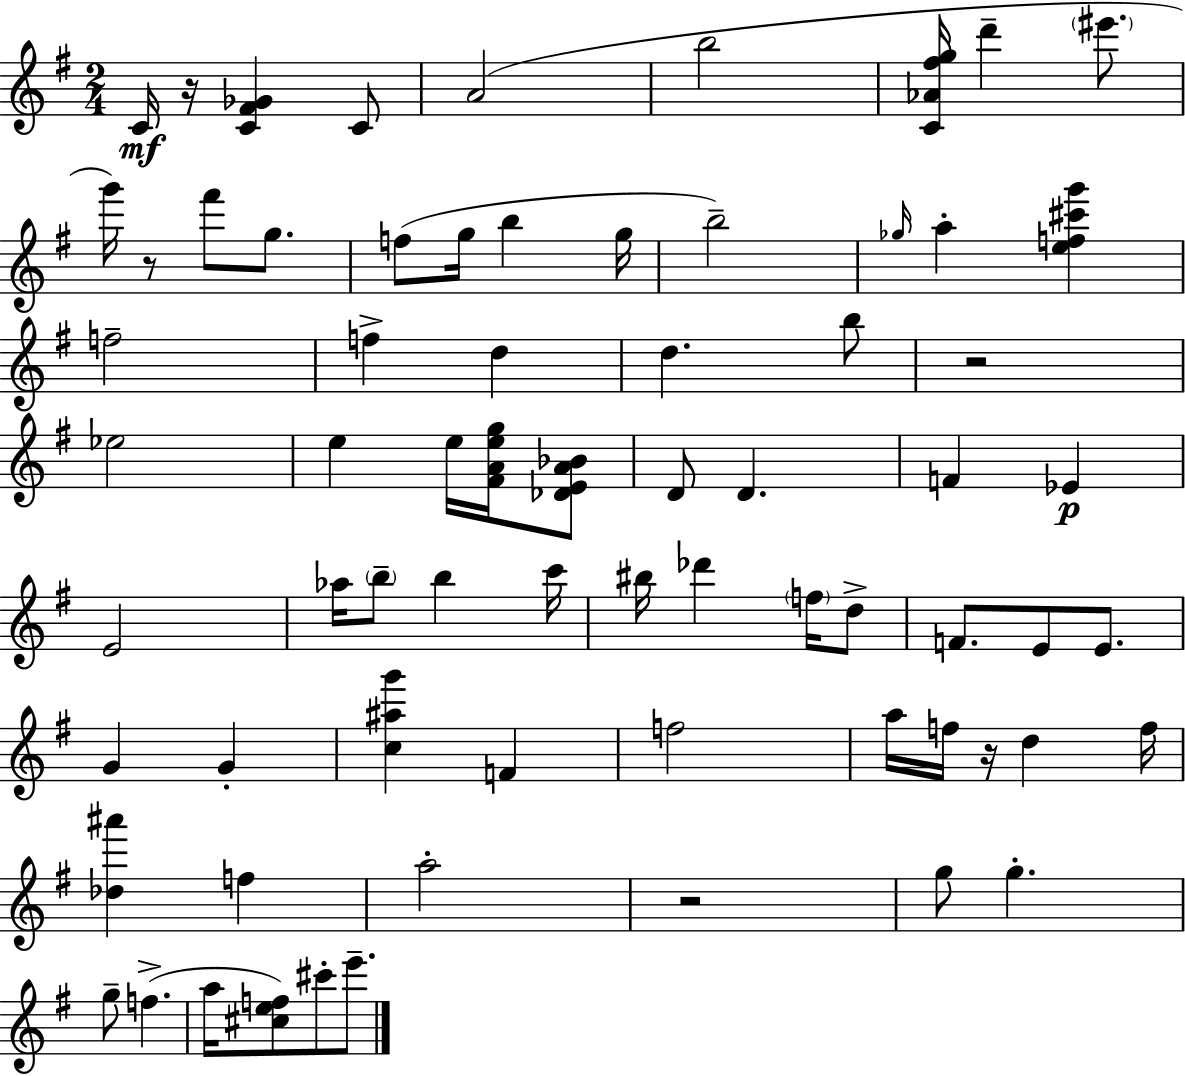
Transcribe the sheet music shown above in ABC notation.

X:1
T:
M:2/4
L:1/8
K:Em
!mf!C/2 z/2 [CF_G]2 C | (A4 | b4 | [C_Afg]/2 !tenuto!d'2 ^e'3/2 |
g'/2) z f' g3/2 | (=f g/2 b2 g/2 | !tenuto!b4) | {_g/2} .a2 [e=f^c'=g']2 |
!tenuto!=f4 | !accent!=f2 d2 | d3 b | z4 |
_e4 | e2 e/2 [FAeg]/2 [_DEA_B] | D D3 | =F2 !p!_E2 |
E4 | _a/2 !tenuto!b b2 c'/2 | ^b/2 _d'2 =f/2 !accent!=d | =F3/2 E E3/2 |
G2 .G2 | [c^ag']2 =F2 | =f4 | a/2 =f/2 z/2 d2 =f/2 |
[_d^a']2 =f2 | .a4 | z4 | g .g3 |
!tenuto!g (!accent!=f3 | a/2 [^ce=f]) .^c' !tenuto!e'3/2 |]